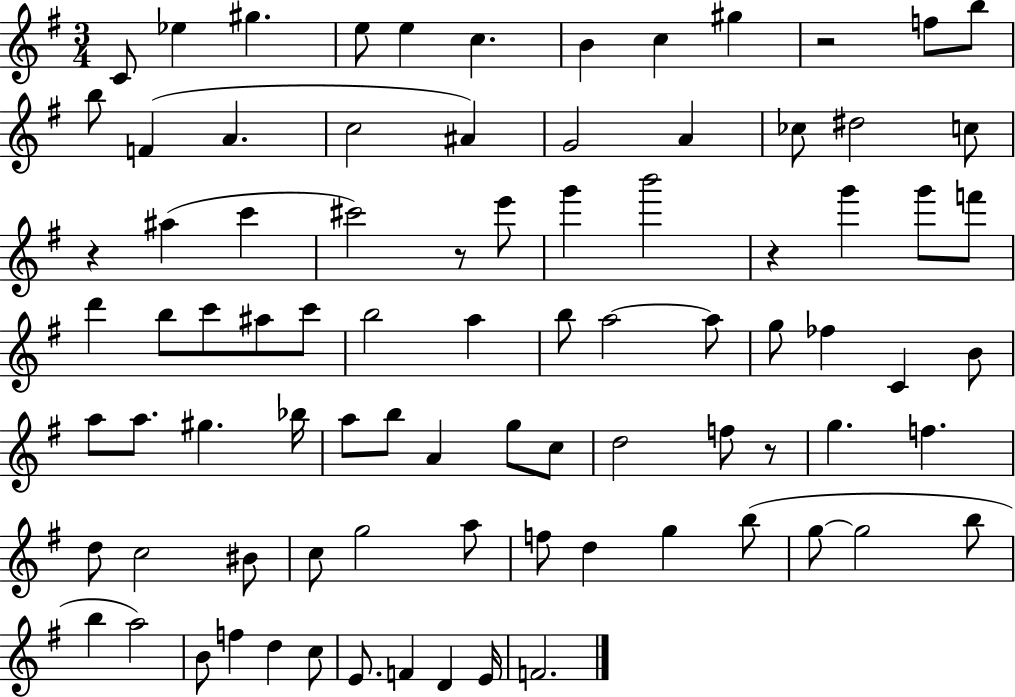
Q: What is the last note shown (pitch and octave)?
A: F4